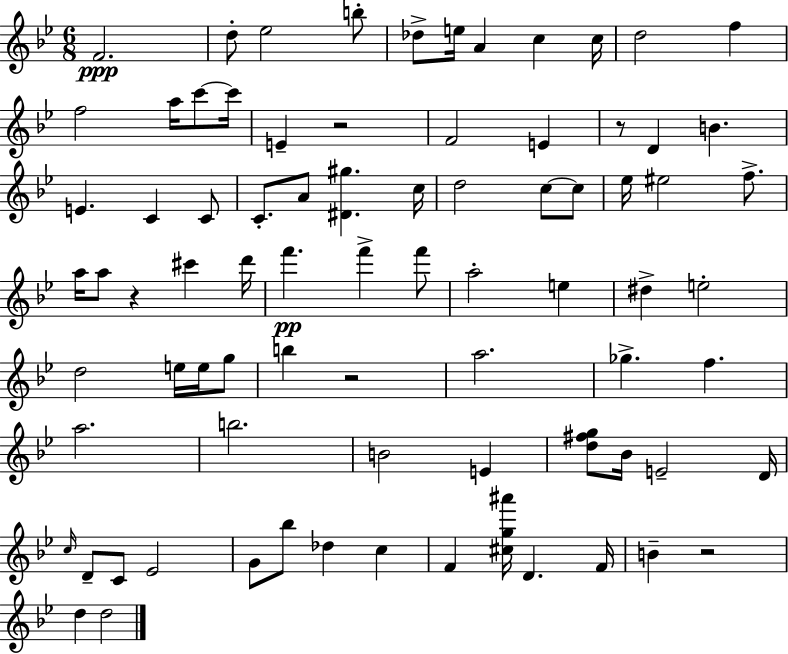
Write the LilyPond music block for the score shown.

{
  \clef treble
  \numericTimeSignature
  \time 6/8
  \key g \minor
  f'2.\ppp | d''8-. ees''2 b''8-. | des''8-> e''16 a'4 c''4 c''16 | d''2 f''4 | \break f''2 a''16 c'''8~ c'''16 | e'4-- r2 | f'2 e'4 | r8 d'4 b'4. | \break e'4. c'4 c'8 | c'8.-. a'8 <dis' gis''>4. c''16 | d''2 c''8~ c''8 | ees''16 eis''2 f''8.-> | \break a''16 a''8 r4 cis'''4 d'''16 | f'''4.\pp f'''4-> f'''8 | a''2-. e''4 | dis''4-> e''2-. | \break d''2 e''16 e''16 g''8 | b''4 r2 | a''2. | ges''4.-> f''4. | \break a''2. | b''2. | b'2 e'4 | <d'' fis'' g''>8 bes'16 e'2-- d'16 | \break \grace { c''16 } d'8-- c'8 ees'2 | g'8 bes''8 des''4 c''4 | f'4 <cis'' g'' ais'''>16 d'4. f'16 | b'4-- r2 | \break d''4 d''2 | \bar "|."
}